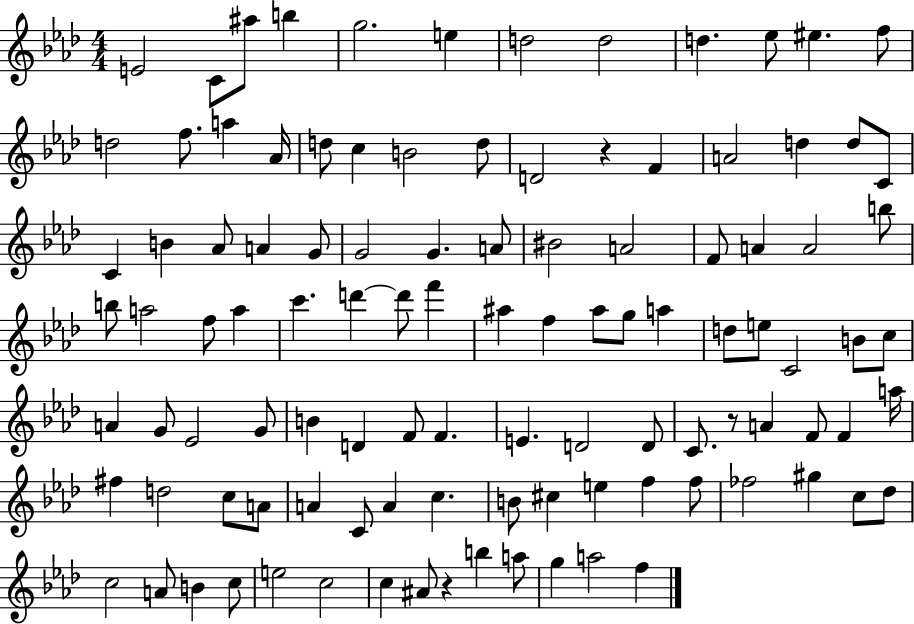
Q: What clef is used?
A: treble